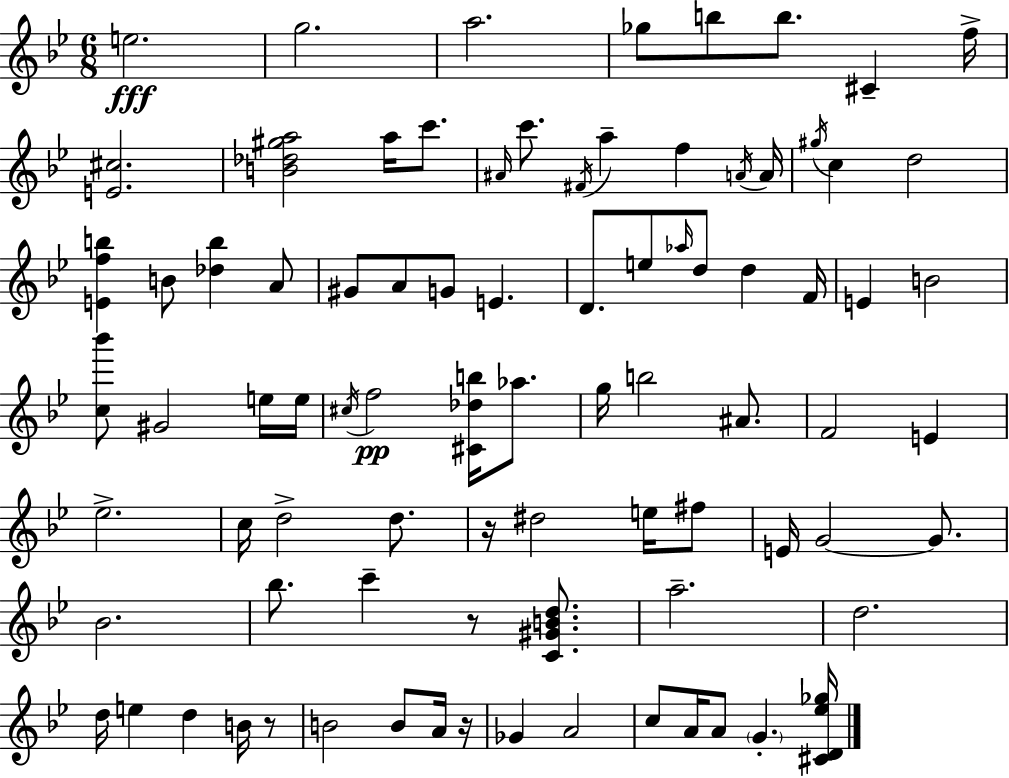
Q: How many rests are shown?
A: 4